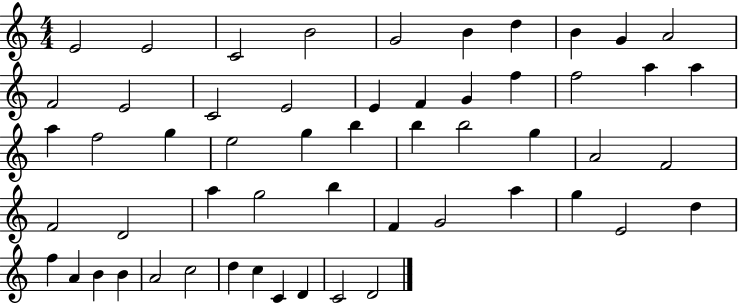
X:1
T:
M:4/4
L:1/8
K:C
E4 E4 | C4 B4 | G4 B2 d2 | B2 G2 A4 |
F4 E4 | C4 E4 | E2 F2 G2 f2 | f4 a2 a2 |
a2 f4 g2 | e4 g2 b2 | b2 b4 g2 | A4 F4 |
F4 D4 | a2 g4 b2 | F2 G4 a2 | g2 E4 d2 |
f2 A2 B2 B2 | A4 c4 | d2 c2 C2 D2 | C4 D4 |]